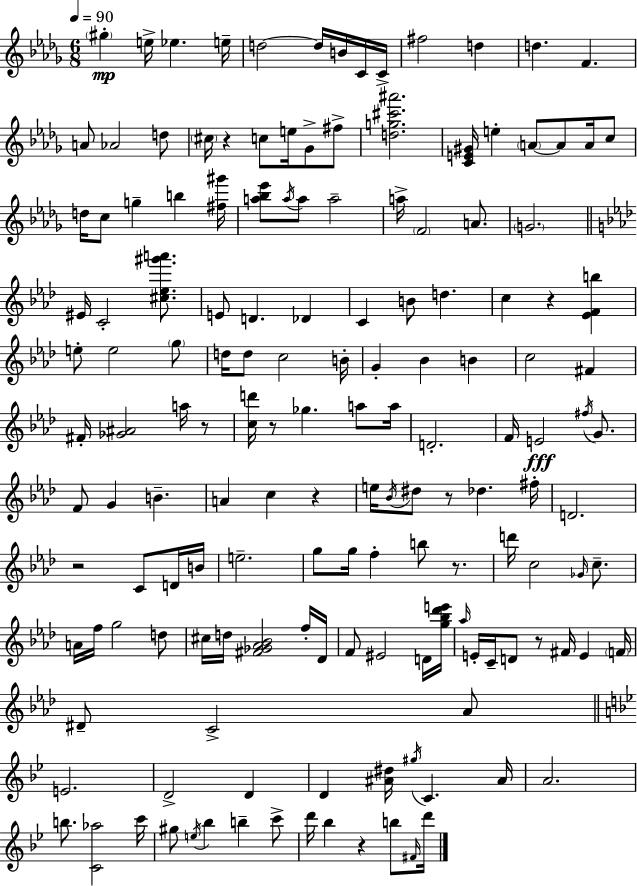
G#5/q E5/s Eb5/q. E5/s D5/h D5/s B4/s C4/s C4/s F#5/h D5/q D5/q. F4/q. A4/e Ab4/h D5/e C#5/s R/q C5/e E5/s Gb4/e F#5/e [D5,G5,C#6,A#6]/h. [C4,E4,G#4]/s E5/q A4/e A4/e A4/s C5/e D5/s C5/e G5/q B5/q [F#5,G#6]/s [A5,Bb5,Eb6]/e {A5/s} A5/e A5/h A5/s F4/h A4/e. G4/h. E#4/s C4/h [C#5,Eb5,G#6,A6]/e. E4/e D4/q. Db4/q C4/q B4/e D5/q. C5/q R/q [Eb4,F4,B5]/q E5/e E5/h G5/e D5/s D5/e C5/h B4/s G4/q Bb4/q B4/q C5/h F#4/q F#4/s [Gb4,A#4]/h A5/s R/e [C5,D6]/s R/e Gb5/q. A5/e A5/s D4/h. F4/s E4/h {F#5/s} G4/e. F4/e G4/q B4/q. A4/q C5/q R/q E5/s {Bb4/s} D#5/e R/e Db5/q. F#5/s D4/h. R/h C4/e D4/s B4/s E5/h. G5/e G5/s F5/q B5/e R/e. D6/s C5/h {Gb4/s} C5/e. A4/s F5/s G5/h D5/e C#5/s D5/s [F#4,Gb4,Ab4,Bb4]/h F5/s Db4/s F4/e E#4/h D4/s [G5,Bb5,Db6,E6]/s {Ab5/s} E4/s C4/s D4/e R/e F#4/s E4/q F4/s D#4/e C4/h Ab4/e E4/h. D4/h D4/q D4/q [A#4,D#5]/s {G#5/s} C4/q. A#4/s A4/h. B5/e. [C4,Ab5]/h C6/s G#5/e {E5/s} Bb5/q B5/q C6/e D6/s Bb5/q R/q B5/e {F#4/s} D6/s